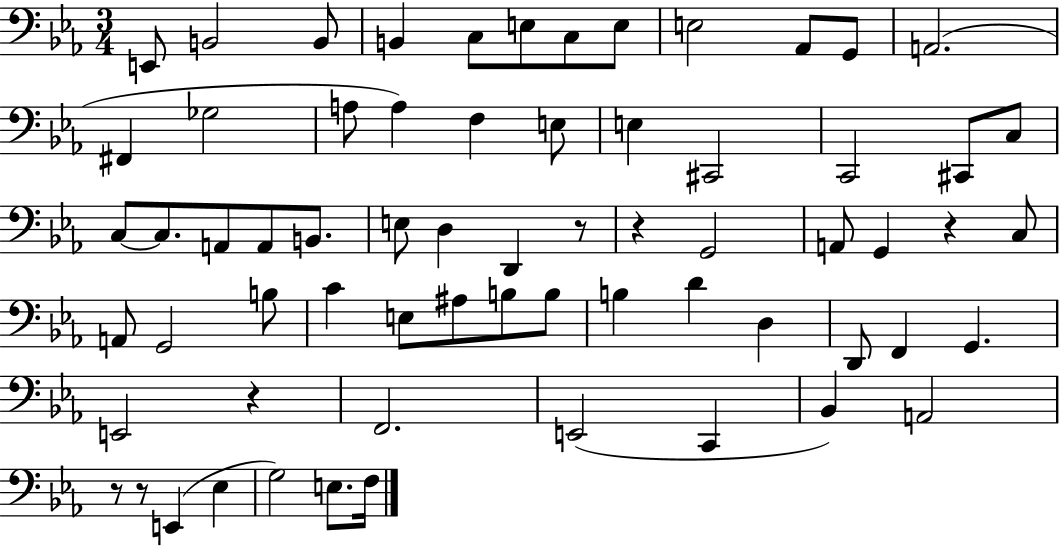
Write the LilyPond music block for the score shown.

{
  \clef bass
  \numericTimeSignature
  \time 3/4
  \key ees \major
  e,8 b,2 b,8 | b,4 c8 e8 c8 e8 | e2 aes,8 g,8 | a,2.( | \break fis,4 ges2 | a8 a4) f4 e8 | e4 cis,2 | c,2 cis,8 c8 | \break c8~ c8. a,8 a,8 b,8. | e8 d4 d,4 r8 | r4 g,2 | a,8 g,4 r4 c8 | \break a,8 g,2 b8 | c'4 e8 ais8 b8 b8 | b4 d'4 d4 | d,8 f,4 g,4. | \break e,2 r4 | f,2. | e,2( c,4 | bes,4) a,2 | \break r8 r8 e,4( ees4 | g2) e8. f16 | \bar "|."
}